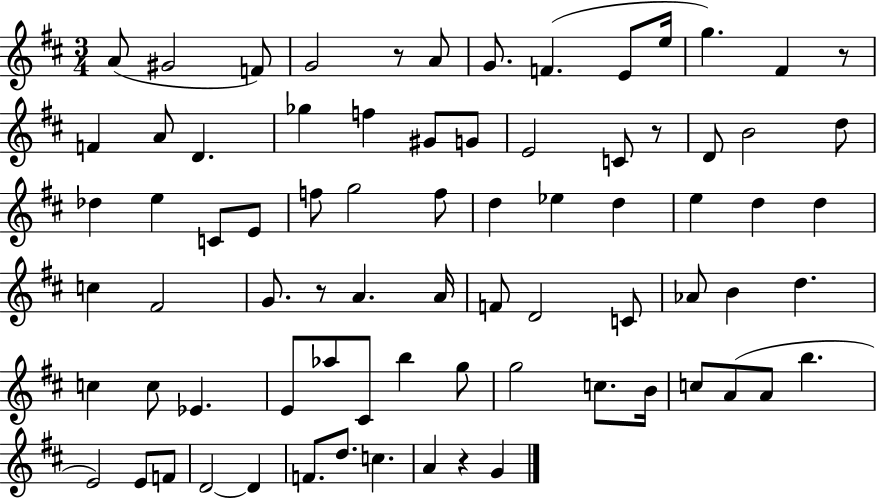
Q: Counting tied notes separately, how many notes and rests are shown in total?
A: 77